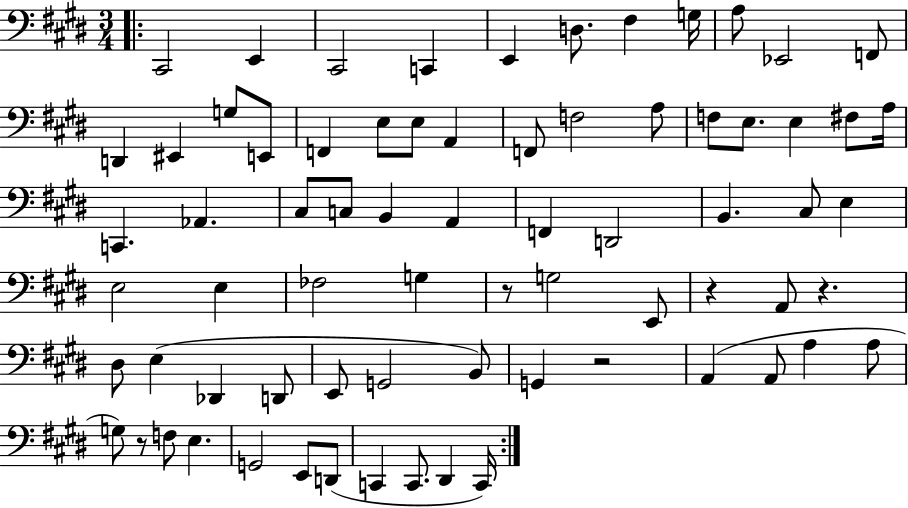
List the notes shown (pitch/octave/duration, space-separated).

C#2/h E2/q C#2/h C2/q E2/q D3/e. F#3/q G3/s A3/e Eb2/h F2/e D2/q E#2/q G3/e E2/e F2/q E3/e E3/e A2/q F2/e F3/h A3/e F3/e E3/e. E3/q F#3/e A3/s C2/q. Ab2/q. C#3/e C3/e B2/q A2/q F2/q D2/h B2/q. C#3/e E3/q E3/h E3/q Fb3/h G3/q R/e G3/h E2/e R/q A2/e R/q. D#3/e E3/q Db2/q D2/e E2/e G2/h B2/e G2/q R/h A2/q A2/e A3/q A3/e G3/e R/e F3/e E3/q. G2/h E2/e D2/e C2/q C2/e. D#2/q C2/s